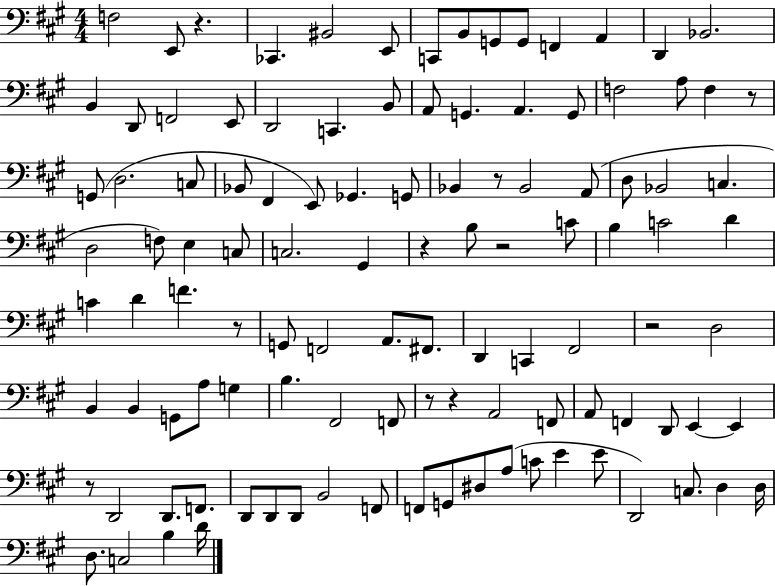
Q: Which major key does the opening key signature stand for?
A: A major